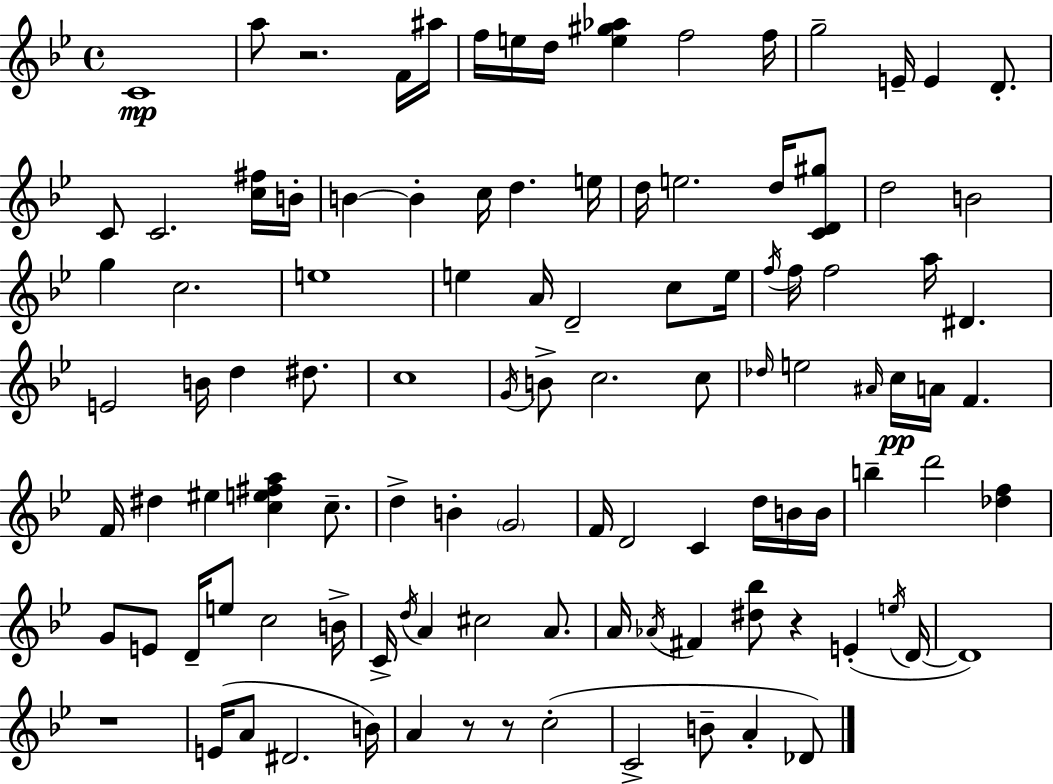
C4/w A5/e R/h. F4/s A#5/s F5/s E5/s D5/s [E5,G#5,Ab5]/q F5/h F5/s G5/h E4/s E4/q D4/e. C4/e C4/h. [C5,F#5]/s B4/s B4/q B4/q C5/s D5/q. E5/s D5/s E5/h. D5/s [C4,D4,G#5]/e D5/h B4/h G5/q C5/h. E5/w E5/q A4/s D4/h C5/e E5/s {F5/s} F5/s F5/h A5/s D#4/q. E4/h B4/s D5/q D#5/e. C5/w {G4/s} B4/e C5/h. C5/e {Db5/s} E5/h {A#4/s} C5/s A4/s F4/q. F4/s D#5/q E#5/q [C5,E5,F#5,A5]/q C5/e. D5/q B4/q G4/h F4/s D4/h C4/q D5/s B4/s B4/s B5/q D6/h [Db5,F5]/q G4/e E4/e D4/s E5/e C5/h B4/s C4/s {D5/s} A4/q C#5/h A4/e. A4/s {Ab4/s} F#4/q [D#5,Bb5]/e R/q E4/q {E5/s} D4/s D4/w R/w E4/s A4/e D#4/h. B4/s A4/q R/e R/e C5/h C4/h B4/e A4/q Db4/e